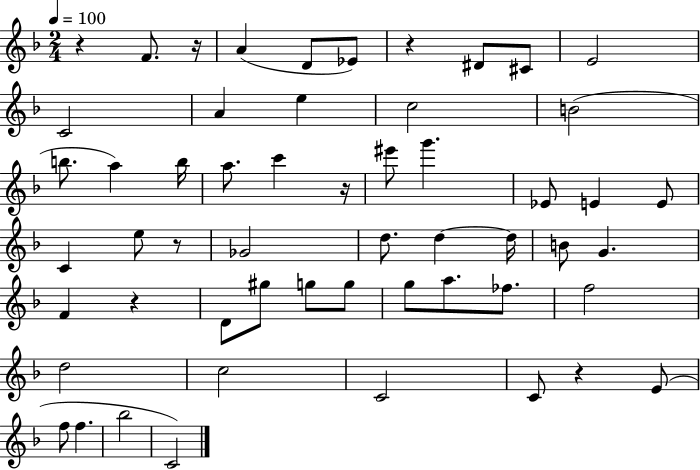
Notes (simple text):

R/q F4/e. R/s A4/q D4/e Eb4/e R/q D#4/e C#4/e E4/h C4/h A4/q E5/q C5/h B4/h B5/e. A5/q B5/s A5/e. C6/q R/s E#6/e G6/q. Eb4/e E4/q E4/e C4/q E5/e R/e Gb4/h D5/e. D5/q D5/s B4/e G4/q. F4/q R/q D4/e G#5/e G5/e G5/e G5/e A5/e. Fb5/e. F5/h D5/h C5/h C4/h C4/e R/q E4/e F5/e F5/q. Bb5/h C4/h